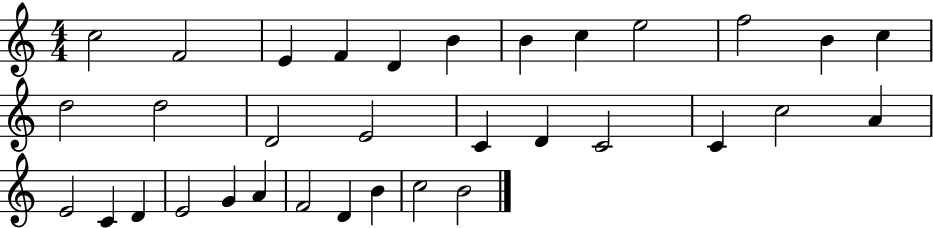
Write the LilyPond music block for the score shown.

{
  \clef treble
  \numericTimeSignature
  \time 4/4
  \key c \major
  c''2 f'2 | e'4 f'4 d'4 b'4 | b'4 c''4 e''2 | f''2 b'4 c''4 | \break d''2 d''2 | d'2 e'2 | c'4 d'4 c'2 | c'4 c''2 a'4 | \break e'2 c'4 d'4 | e'2 g'4 a'4 | f'2 d'4 b'4 | c''2 b'2 | \break \bar "|."
}